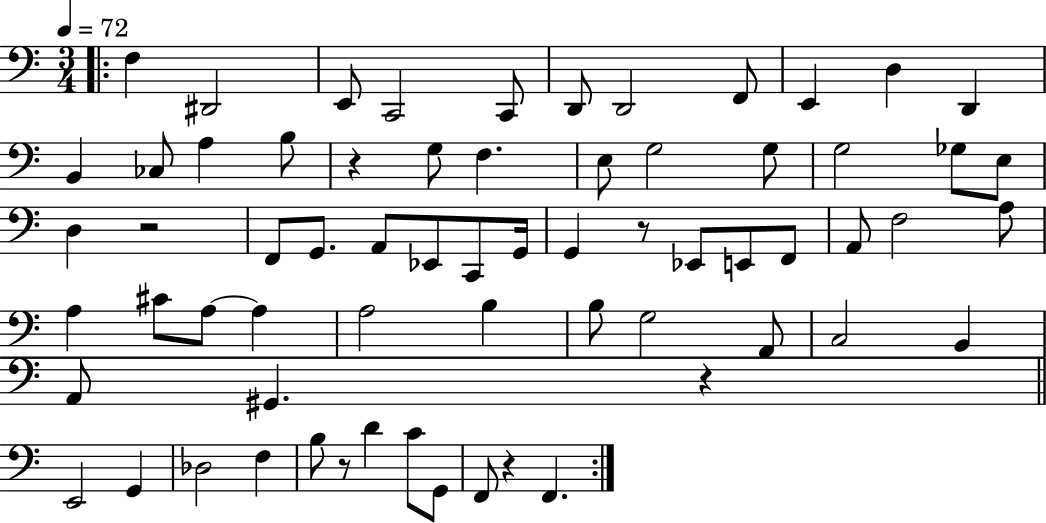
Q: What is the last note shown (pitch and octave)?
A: F2